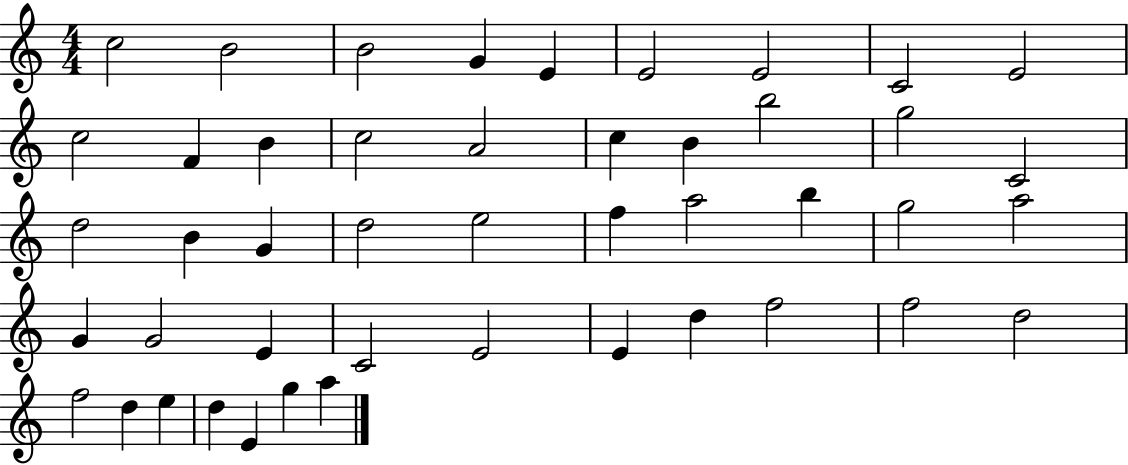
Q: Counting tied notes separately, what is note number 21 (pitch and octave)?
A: B4